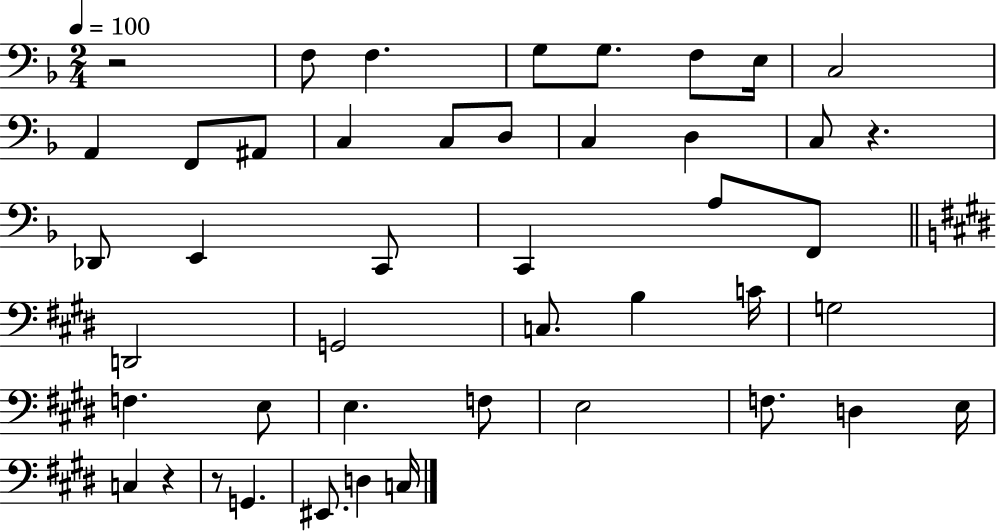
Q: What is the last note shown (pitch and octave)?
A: C3